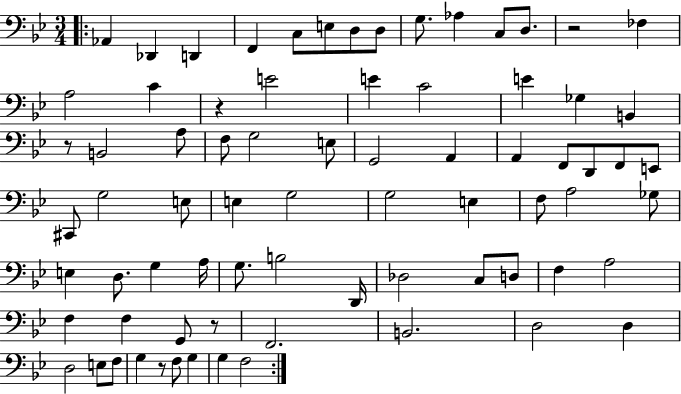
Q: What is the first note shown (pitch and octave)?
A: Ab2